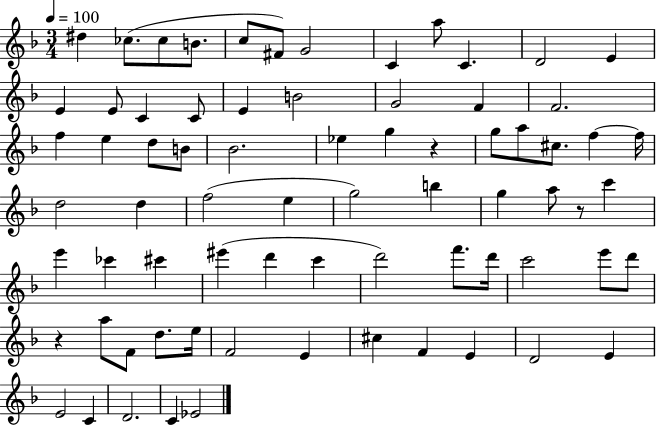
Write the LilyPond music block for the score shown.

{
  \clef treble
  \numericTimeSignature
  \time 3/4
  \key f \major
  \tempo 4 = 100
  dis''4 ces''8.( ces''8 b'8. | c''8 fis'8) g'2 | c'4 a''8 c'4. | d'2 e'4 | \break e'4 e'8 c'4 c'8 | e'4 b'2 | g'2 f'4 | f'2. | \break f''4 e''4 d''8 b'8 | bes'2. | ees''4 g''4 r4 | g''8 a''8 cis''8. f''4~ f''16 | \break d''2 d''4 | f''2( e''4 | g''2) b''4 | g''4 a''8 r8 c'''4 | \break e'''4 ces'''4 cis'''4 | eis'''4( d'''4 c'''4 | d'''2) f'''8. d'''16 | c'''2 e'''8 d'''8 | \break r4 a''8 f'8 d''8. e''16 | f'2 e'4 | cis''4 f'4 e'4 | d'2 e'4 | \break e'2 c'4 | d'2. | c'4 ees'2 | \bar "|."
}